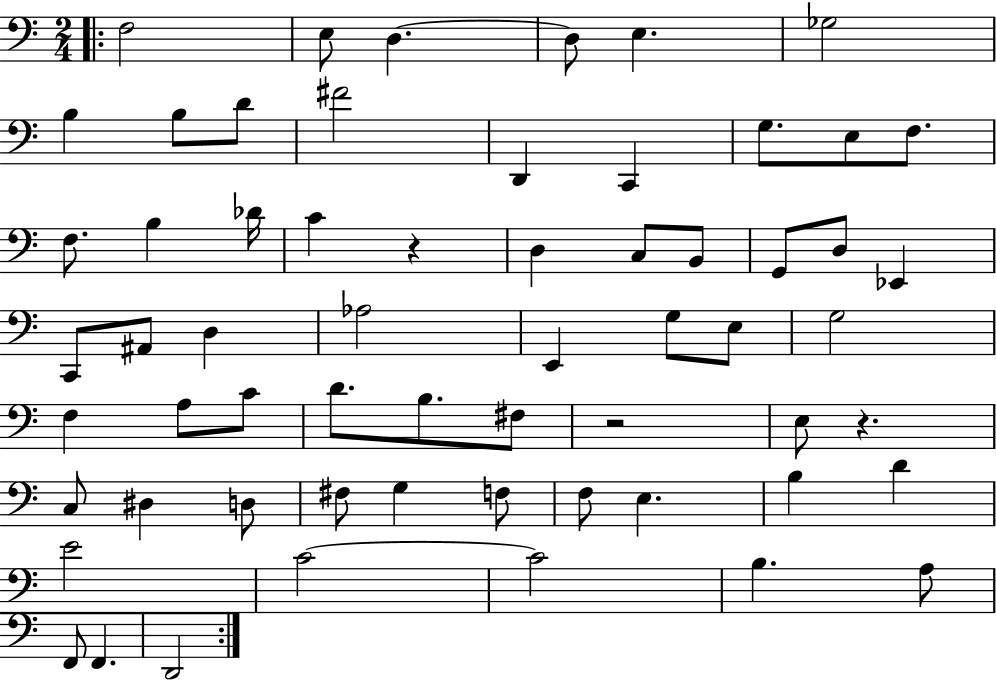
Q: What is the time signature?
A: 2/4